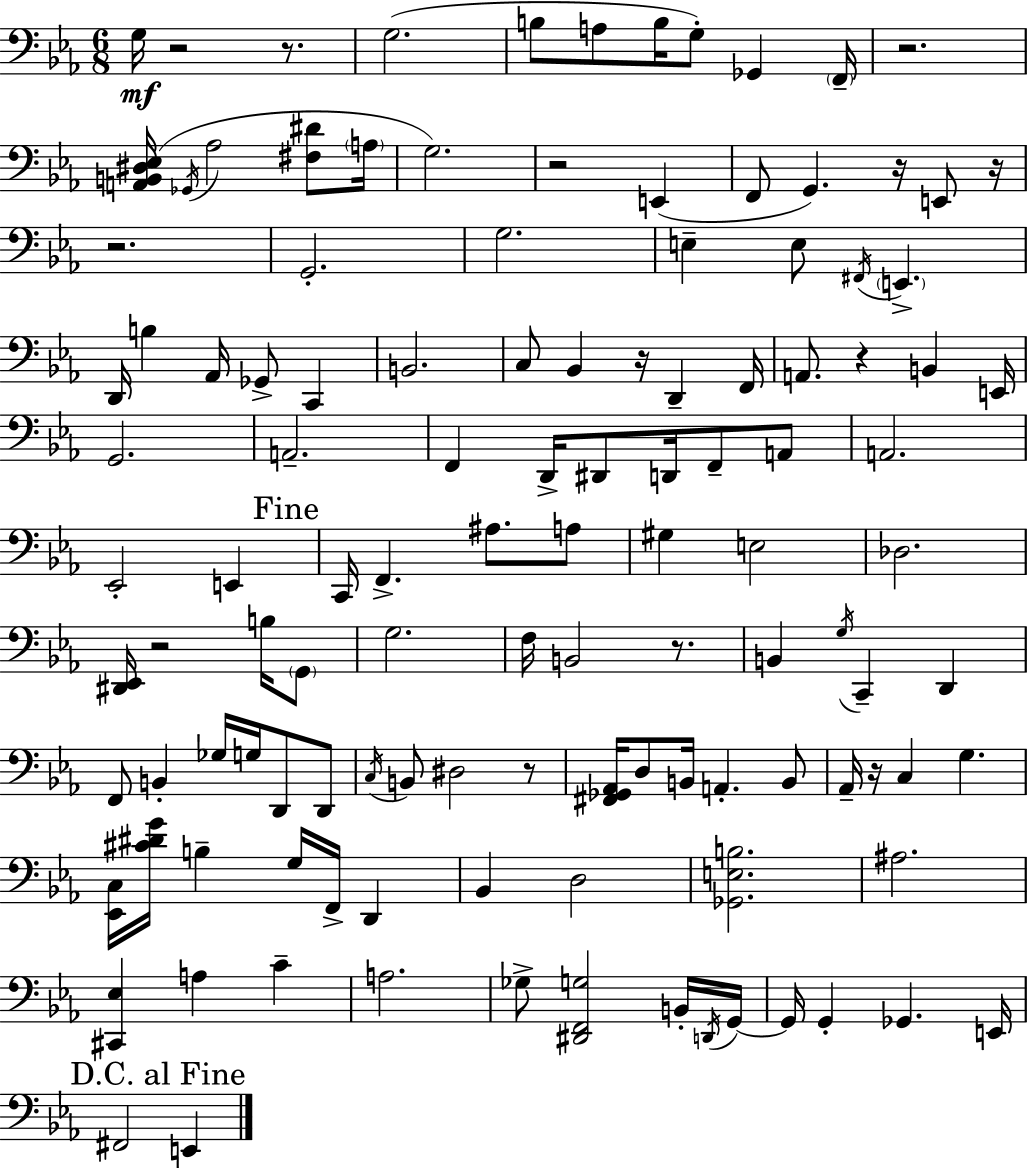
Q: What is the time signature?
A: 6/8